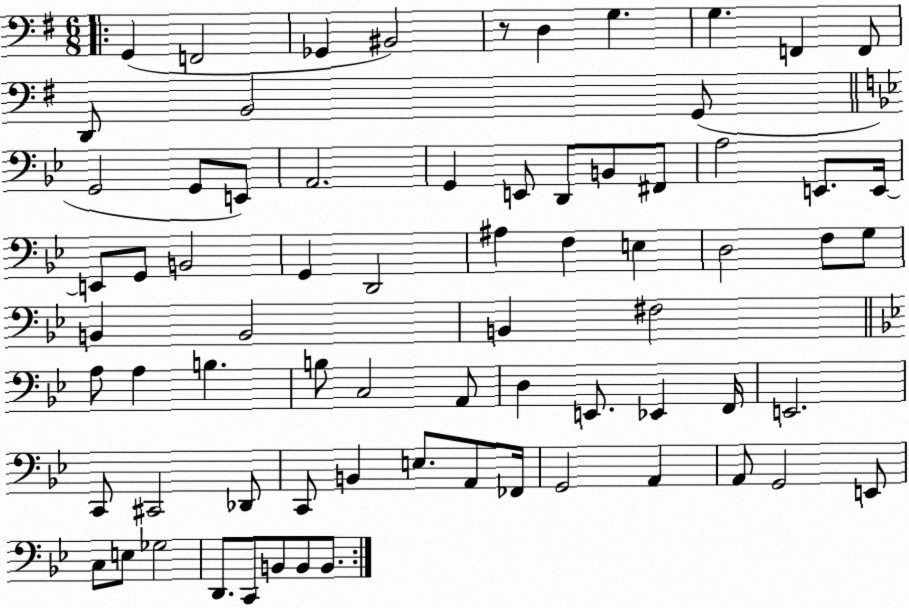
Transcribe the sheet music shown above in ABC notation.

X:1
T:
M:6/8
L:1/8
K:G clef=bass
|: (G,,2 =F,,4 | _G,,2 ^B,,4) | z D,2 G,3 | G,3 =F,,2 =F,, |
D,, B,,4 (G,, ||
K:Bb clef=bass
G,,4 G,, =E,,) | A,,6 | G,,2 =E,, D,, =B,, ^F,, | A,4 =E,,3/2 =E,,/2- |
=E,, G,, =B,,4 | G,,2 D,,4 | ^A,2 F,2 =E,2 | D,4 F, G, |
=B,,2 =B,,4 | =B,,2 ^F,4 ||
K:Gm clef=bass
A, A,2 =B,3 | =B, C,4 A,, | D,2 =E,,3/2 _E,,2 F,,/2 | =E,,6 |
C,, ^C,,4 _D,, | C,, =B,,2 =E,3/2 A,, _F,,/2 | G,,4 A,,2 | A,, G,,4 =E,, |
C, =E, _G,4 | D,,3/2 C,, =B,, =B,, =B,,3/2 :|